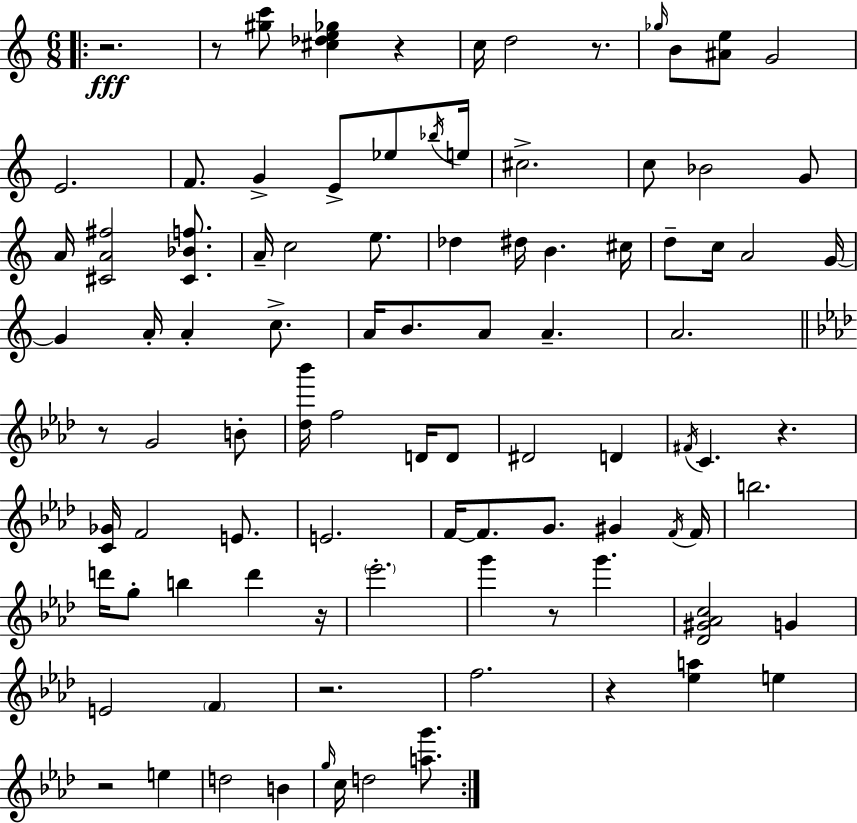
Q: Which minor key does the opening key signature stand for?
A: A minor